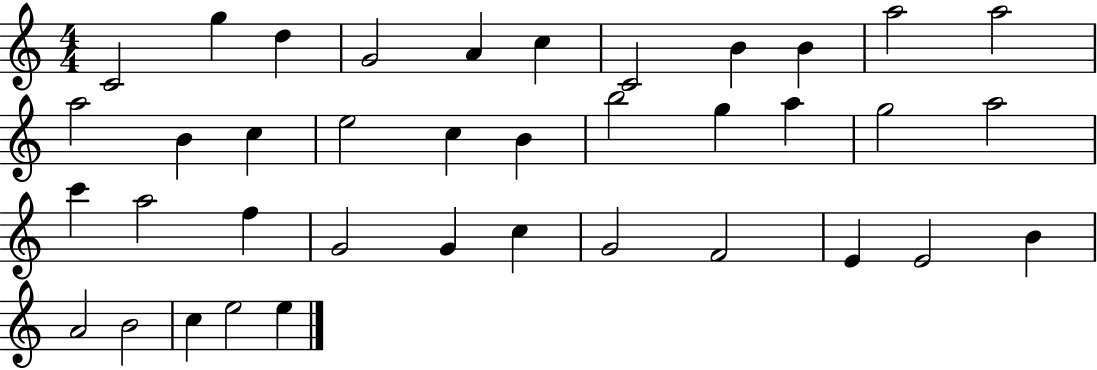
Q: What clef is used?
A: treble